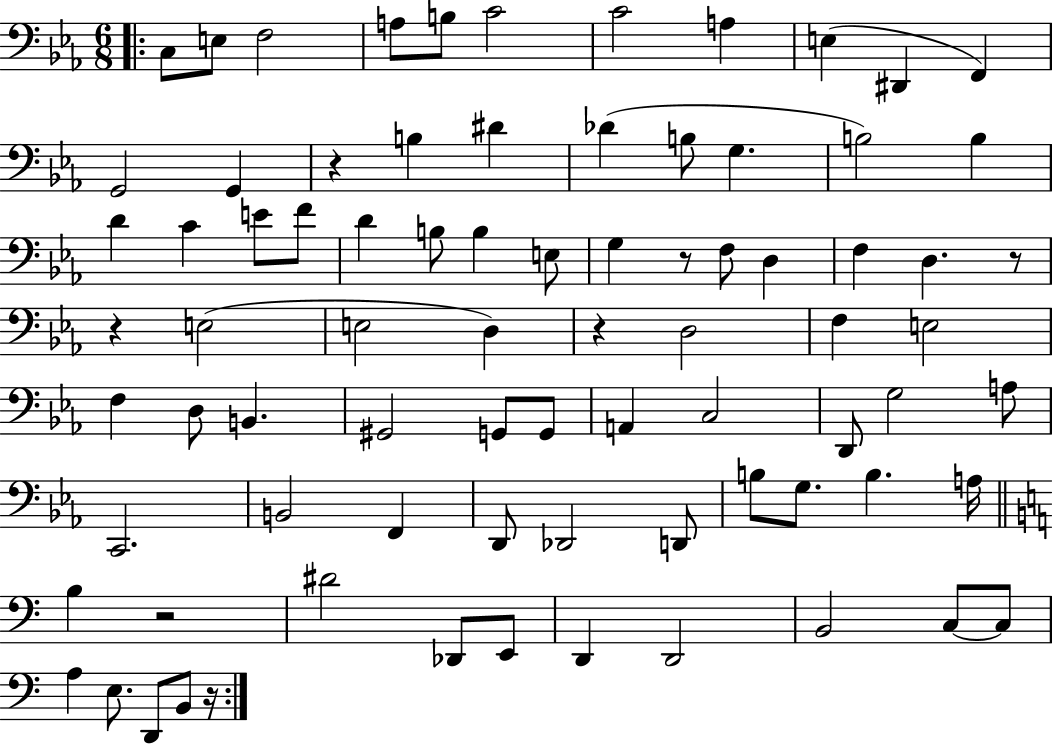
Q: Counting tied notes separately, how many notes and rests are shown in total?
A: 80